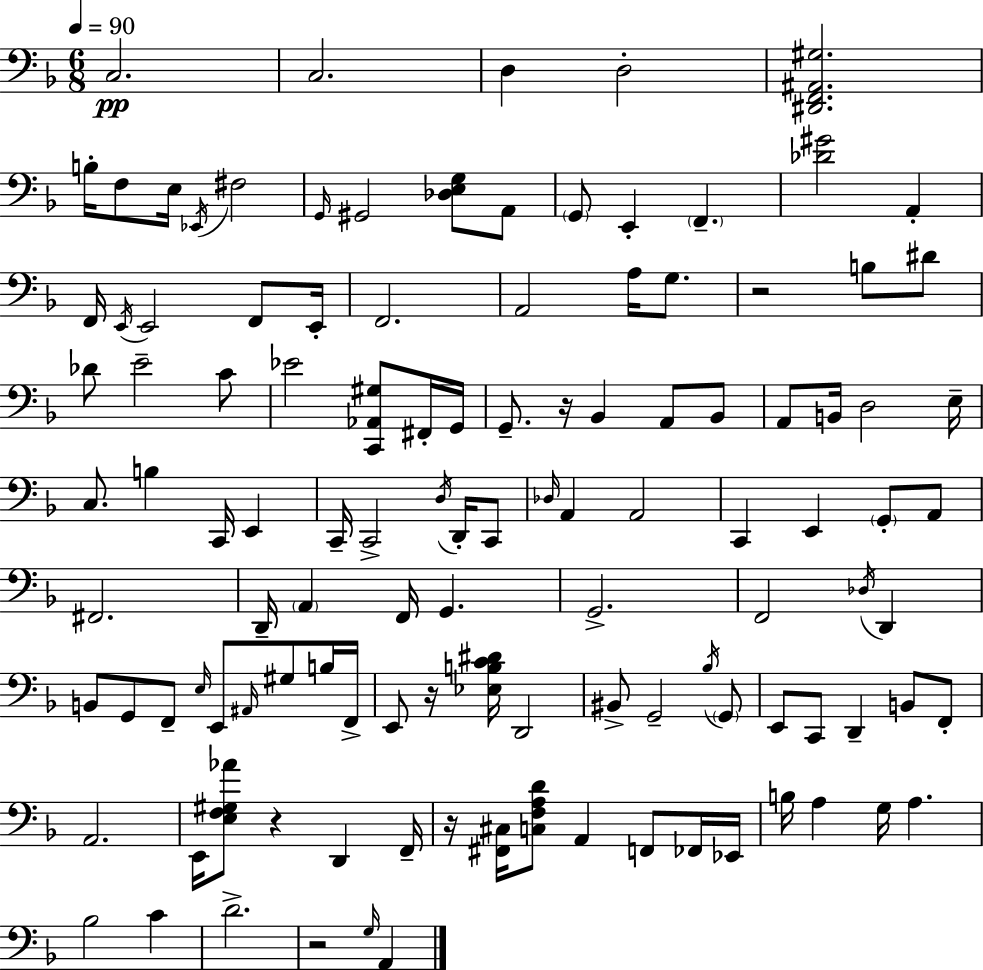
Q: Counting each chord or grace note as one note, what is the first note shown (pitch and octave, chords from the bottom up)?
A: C3